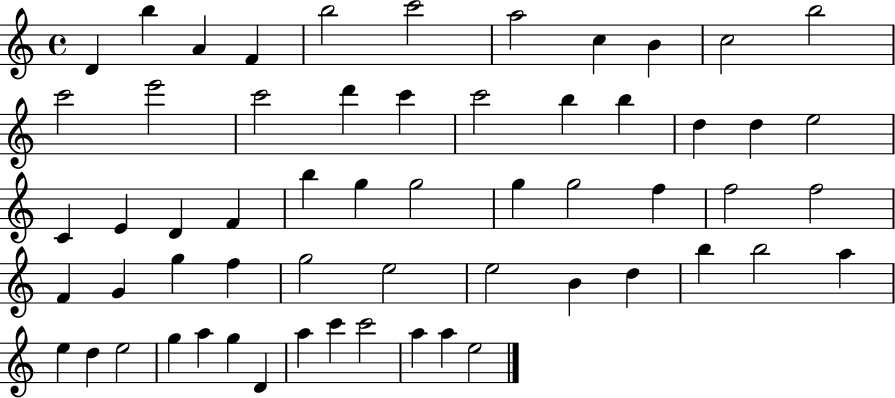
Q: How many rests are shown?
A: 0